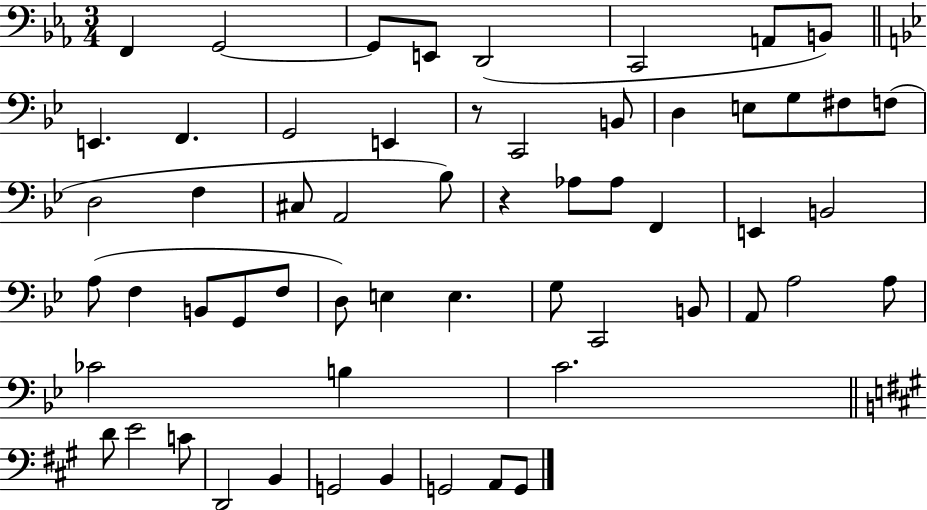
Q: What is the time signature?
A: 3/4